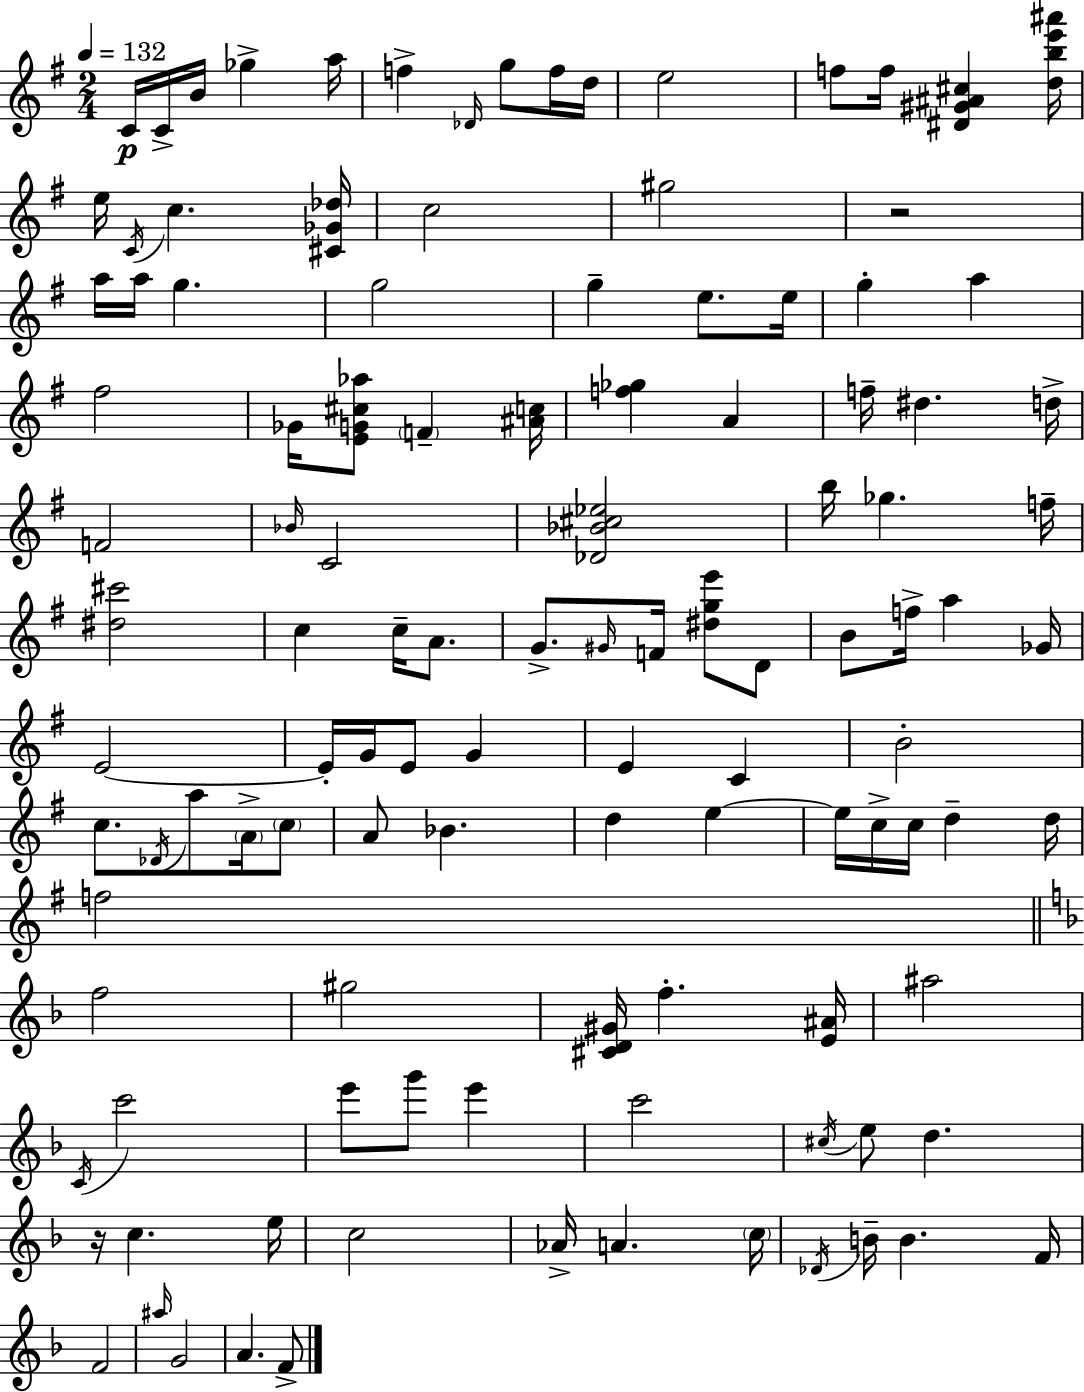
X:1
T:
M:2/4
L:1/8
Q:1/4=132
K:Em
!p!C/2 !accent!C/2 B/2 !accent!_g2 a/2 | !accent!=f2 {_D/2} g =f/2 =d/2 | e4 | =f =f/2 [^D^G^A^c]2 [=dbe'^a']/2 |
e/2 {/C/2} c3 [^C_G_d]/2 | c4 | ^g4 | z4 |
a/2 a/2 g3 | g4 | !tenuto!g2 e3/2 e/2 | .g2 a2 |
f4 | _G/2 [E=G^c_a] !tenuto!=F2 [^A=c]/2 | [=f_g]2 A2 | !tenuto!=f/2 ^d3 !accent!=d/2 |
=F4 | {_B/2} C4 | [_D_B^c_e]4 | b/2 _g3 !tenuto!=f/2 |
[^d^c']4 | c2 !tenuto!c/2 A3/2 | !accent!G3/2 {^G/2} =F/2 [^d=ge'] =D | B !accent!=f/2 a2 _G/2 |
E4- | .E/2 G/2 E G2 | E2 C2 | .B4 |
c3/2 {/_D/2} a !accent!A/2 c | A _B3 | d2 e2- | e/2 !accent!c/2 c/2 !tenuto!d2 d/2 |
=f4 ||
K:Dm
f4 | ^g4 | [^CD^G]/2 .f3 [E^A]/2 | ^a4 |
{/C/2} c'4 | e' g' e'2 | c'4 | {/^c/2} e d3 |
z/2 c3 e/2 | c4 | !accent!_A/2 =A3 c/2 | {/_D/2} !tenuto!=B/2 =B3 F/2 |
F4 | {^a/2} G4 | A3 !accent!F |]